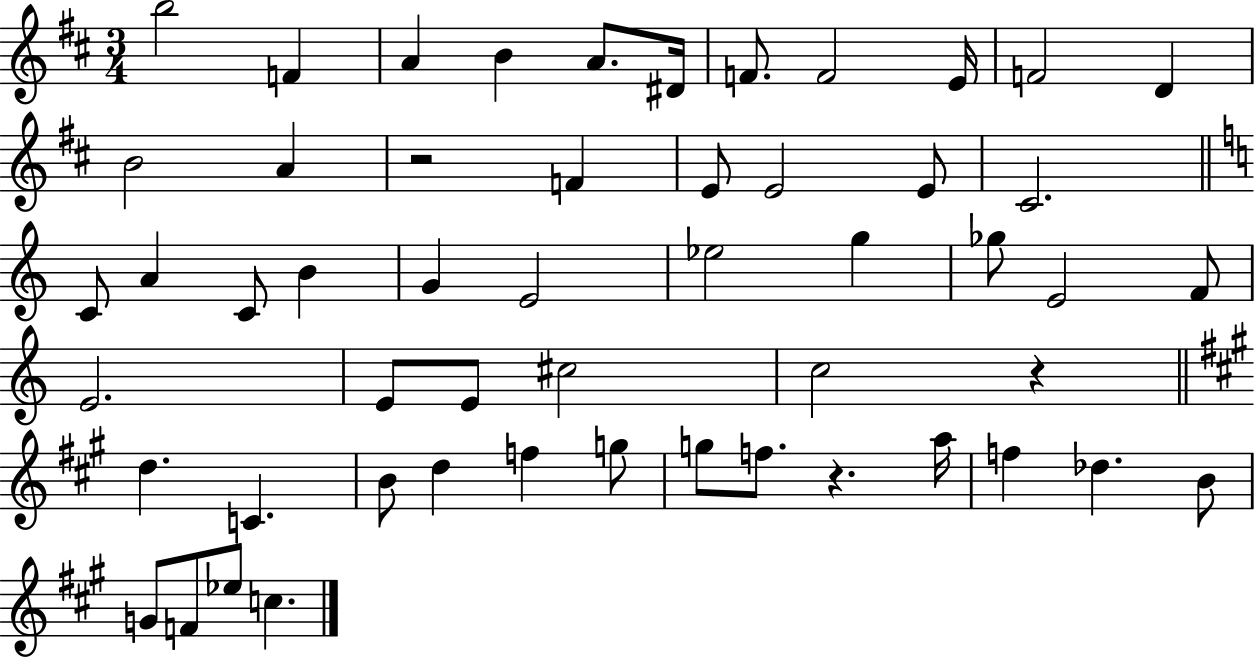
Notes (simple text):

B5/h F4/q A4/q B4/q A4/e. D#4/s F4/e. F4/h E4/s F4/h D4/q B4/h A4/q R/h F4/q E4/e E4/h E4/e C#4/h. C4/e A4/q C4/e B4/q G4/q E4/h Eb5/h G5/q Gb5/e E4/h F4/e E4/h. E4/e E4/e C#5/h C5/h R/q D5/q. C4/q. B4/e D5/q F5/q G5/e G5/e F5/e. R/q. A5/s F5/q Db5/q. B4/e G4/e F4/e Eb5/e C5/q.